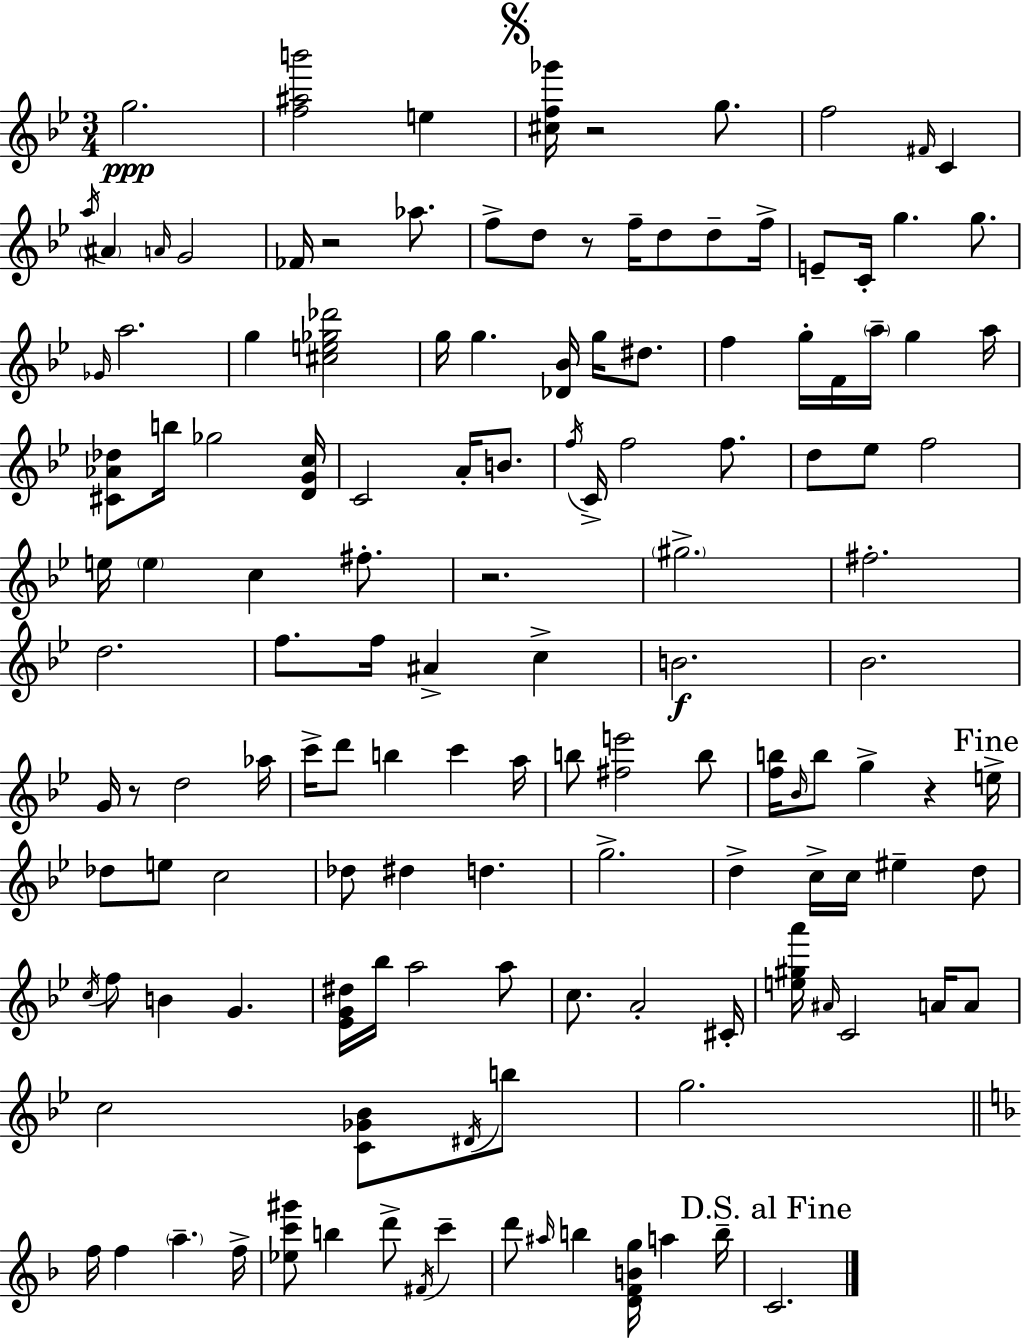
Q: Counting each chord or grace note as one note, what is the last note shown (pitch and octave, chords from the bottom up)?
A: C4